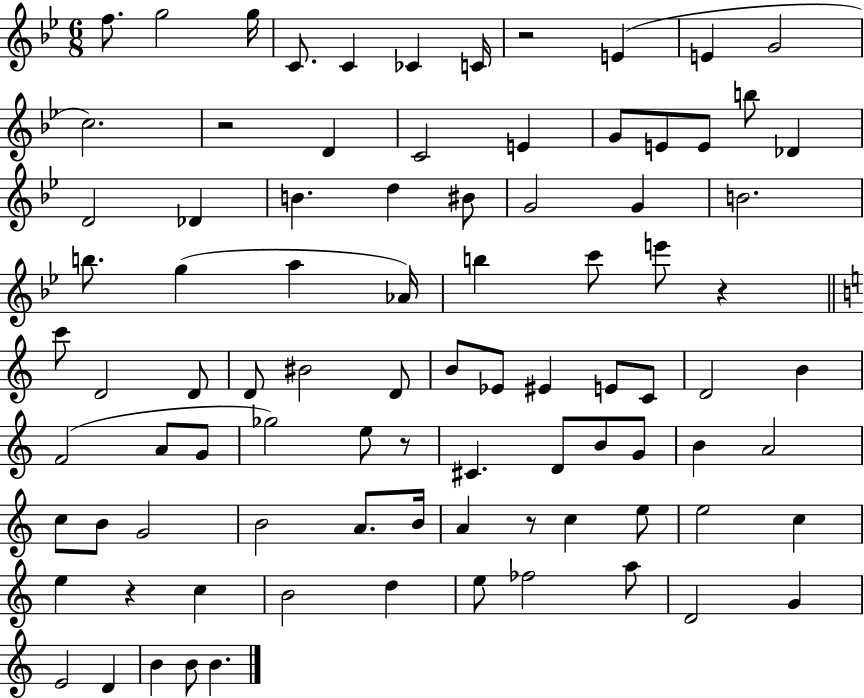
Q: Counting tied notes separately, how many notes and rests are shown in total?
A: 89